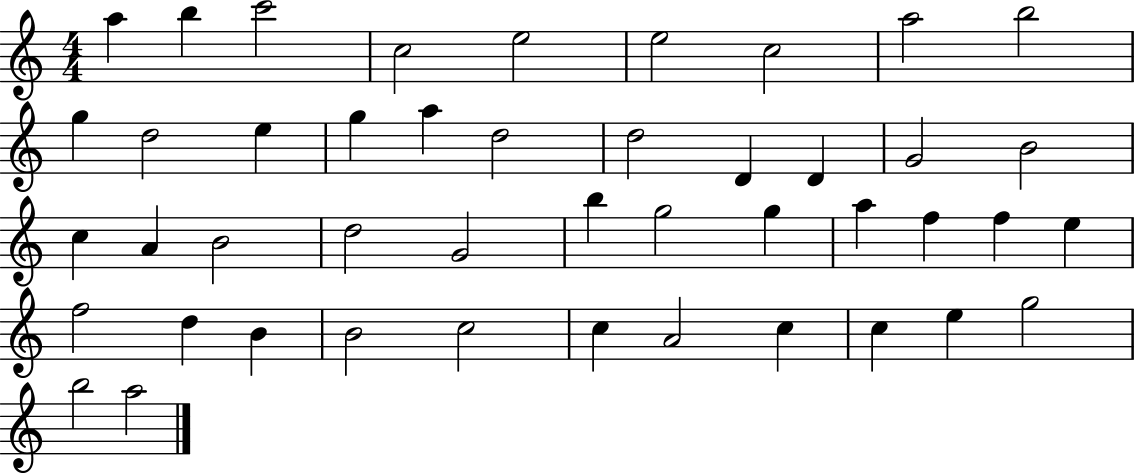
X:1
T:
M:4/4
L:1/8
K:C
a2 b2 c'4 | c4 e4 | e4 c4 | a4 b4 |
g2 d4 e2 | g2 a2 d4 | d4 D2 D2 | G4 B4 |
c2 A2 B4 | d4 G4 | b2 g4 g2 | a2 f2 f2 e2 |
f4 d2 B2 | B4 c4 | c2 A4 c2 | c2 e2 g4 |
b4 a4 |]